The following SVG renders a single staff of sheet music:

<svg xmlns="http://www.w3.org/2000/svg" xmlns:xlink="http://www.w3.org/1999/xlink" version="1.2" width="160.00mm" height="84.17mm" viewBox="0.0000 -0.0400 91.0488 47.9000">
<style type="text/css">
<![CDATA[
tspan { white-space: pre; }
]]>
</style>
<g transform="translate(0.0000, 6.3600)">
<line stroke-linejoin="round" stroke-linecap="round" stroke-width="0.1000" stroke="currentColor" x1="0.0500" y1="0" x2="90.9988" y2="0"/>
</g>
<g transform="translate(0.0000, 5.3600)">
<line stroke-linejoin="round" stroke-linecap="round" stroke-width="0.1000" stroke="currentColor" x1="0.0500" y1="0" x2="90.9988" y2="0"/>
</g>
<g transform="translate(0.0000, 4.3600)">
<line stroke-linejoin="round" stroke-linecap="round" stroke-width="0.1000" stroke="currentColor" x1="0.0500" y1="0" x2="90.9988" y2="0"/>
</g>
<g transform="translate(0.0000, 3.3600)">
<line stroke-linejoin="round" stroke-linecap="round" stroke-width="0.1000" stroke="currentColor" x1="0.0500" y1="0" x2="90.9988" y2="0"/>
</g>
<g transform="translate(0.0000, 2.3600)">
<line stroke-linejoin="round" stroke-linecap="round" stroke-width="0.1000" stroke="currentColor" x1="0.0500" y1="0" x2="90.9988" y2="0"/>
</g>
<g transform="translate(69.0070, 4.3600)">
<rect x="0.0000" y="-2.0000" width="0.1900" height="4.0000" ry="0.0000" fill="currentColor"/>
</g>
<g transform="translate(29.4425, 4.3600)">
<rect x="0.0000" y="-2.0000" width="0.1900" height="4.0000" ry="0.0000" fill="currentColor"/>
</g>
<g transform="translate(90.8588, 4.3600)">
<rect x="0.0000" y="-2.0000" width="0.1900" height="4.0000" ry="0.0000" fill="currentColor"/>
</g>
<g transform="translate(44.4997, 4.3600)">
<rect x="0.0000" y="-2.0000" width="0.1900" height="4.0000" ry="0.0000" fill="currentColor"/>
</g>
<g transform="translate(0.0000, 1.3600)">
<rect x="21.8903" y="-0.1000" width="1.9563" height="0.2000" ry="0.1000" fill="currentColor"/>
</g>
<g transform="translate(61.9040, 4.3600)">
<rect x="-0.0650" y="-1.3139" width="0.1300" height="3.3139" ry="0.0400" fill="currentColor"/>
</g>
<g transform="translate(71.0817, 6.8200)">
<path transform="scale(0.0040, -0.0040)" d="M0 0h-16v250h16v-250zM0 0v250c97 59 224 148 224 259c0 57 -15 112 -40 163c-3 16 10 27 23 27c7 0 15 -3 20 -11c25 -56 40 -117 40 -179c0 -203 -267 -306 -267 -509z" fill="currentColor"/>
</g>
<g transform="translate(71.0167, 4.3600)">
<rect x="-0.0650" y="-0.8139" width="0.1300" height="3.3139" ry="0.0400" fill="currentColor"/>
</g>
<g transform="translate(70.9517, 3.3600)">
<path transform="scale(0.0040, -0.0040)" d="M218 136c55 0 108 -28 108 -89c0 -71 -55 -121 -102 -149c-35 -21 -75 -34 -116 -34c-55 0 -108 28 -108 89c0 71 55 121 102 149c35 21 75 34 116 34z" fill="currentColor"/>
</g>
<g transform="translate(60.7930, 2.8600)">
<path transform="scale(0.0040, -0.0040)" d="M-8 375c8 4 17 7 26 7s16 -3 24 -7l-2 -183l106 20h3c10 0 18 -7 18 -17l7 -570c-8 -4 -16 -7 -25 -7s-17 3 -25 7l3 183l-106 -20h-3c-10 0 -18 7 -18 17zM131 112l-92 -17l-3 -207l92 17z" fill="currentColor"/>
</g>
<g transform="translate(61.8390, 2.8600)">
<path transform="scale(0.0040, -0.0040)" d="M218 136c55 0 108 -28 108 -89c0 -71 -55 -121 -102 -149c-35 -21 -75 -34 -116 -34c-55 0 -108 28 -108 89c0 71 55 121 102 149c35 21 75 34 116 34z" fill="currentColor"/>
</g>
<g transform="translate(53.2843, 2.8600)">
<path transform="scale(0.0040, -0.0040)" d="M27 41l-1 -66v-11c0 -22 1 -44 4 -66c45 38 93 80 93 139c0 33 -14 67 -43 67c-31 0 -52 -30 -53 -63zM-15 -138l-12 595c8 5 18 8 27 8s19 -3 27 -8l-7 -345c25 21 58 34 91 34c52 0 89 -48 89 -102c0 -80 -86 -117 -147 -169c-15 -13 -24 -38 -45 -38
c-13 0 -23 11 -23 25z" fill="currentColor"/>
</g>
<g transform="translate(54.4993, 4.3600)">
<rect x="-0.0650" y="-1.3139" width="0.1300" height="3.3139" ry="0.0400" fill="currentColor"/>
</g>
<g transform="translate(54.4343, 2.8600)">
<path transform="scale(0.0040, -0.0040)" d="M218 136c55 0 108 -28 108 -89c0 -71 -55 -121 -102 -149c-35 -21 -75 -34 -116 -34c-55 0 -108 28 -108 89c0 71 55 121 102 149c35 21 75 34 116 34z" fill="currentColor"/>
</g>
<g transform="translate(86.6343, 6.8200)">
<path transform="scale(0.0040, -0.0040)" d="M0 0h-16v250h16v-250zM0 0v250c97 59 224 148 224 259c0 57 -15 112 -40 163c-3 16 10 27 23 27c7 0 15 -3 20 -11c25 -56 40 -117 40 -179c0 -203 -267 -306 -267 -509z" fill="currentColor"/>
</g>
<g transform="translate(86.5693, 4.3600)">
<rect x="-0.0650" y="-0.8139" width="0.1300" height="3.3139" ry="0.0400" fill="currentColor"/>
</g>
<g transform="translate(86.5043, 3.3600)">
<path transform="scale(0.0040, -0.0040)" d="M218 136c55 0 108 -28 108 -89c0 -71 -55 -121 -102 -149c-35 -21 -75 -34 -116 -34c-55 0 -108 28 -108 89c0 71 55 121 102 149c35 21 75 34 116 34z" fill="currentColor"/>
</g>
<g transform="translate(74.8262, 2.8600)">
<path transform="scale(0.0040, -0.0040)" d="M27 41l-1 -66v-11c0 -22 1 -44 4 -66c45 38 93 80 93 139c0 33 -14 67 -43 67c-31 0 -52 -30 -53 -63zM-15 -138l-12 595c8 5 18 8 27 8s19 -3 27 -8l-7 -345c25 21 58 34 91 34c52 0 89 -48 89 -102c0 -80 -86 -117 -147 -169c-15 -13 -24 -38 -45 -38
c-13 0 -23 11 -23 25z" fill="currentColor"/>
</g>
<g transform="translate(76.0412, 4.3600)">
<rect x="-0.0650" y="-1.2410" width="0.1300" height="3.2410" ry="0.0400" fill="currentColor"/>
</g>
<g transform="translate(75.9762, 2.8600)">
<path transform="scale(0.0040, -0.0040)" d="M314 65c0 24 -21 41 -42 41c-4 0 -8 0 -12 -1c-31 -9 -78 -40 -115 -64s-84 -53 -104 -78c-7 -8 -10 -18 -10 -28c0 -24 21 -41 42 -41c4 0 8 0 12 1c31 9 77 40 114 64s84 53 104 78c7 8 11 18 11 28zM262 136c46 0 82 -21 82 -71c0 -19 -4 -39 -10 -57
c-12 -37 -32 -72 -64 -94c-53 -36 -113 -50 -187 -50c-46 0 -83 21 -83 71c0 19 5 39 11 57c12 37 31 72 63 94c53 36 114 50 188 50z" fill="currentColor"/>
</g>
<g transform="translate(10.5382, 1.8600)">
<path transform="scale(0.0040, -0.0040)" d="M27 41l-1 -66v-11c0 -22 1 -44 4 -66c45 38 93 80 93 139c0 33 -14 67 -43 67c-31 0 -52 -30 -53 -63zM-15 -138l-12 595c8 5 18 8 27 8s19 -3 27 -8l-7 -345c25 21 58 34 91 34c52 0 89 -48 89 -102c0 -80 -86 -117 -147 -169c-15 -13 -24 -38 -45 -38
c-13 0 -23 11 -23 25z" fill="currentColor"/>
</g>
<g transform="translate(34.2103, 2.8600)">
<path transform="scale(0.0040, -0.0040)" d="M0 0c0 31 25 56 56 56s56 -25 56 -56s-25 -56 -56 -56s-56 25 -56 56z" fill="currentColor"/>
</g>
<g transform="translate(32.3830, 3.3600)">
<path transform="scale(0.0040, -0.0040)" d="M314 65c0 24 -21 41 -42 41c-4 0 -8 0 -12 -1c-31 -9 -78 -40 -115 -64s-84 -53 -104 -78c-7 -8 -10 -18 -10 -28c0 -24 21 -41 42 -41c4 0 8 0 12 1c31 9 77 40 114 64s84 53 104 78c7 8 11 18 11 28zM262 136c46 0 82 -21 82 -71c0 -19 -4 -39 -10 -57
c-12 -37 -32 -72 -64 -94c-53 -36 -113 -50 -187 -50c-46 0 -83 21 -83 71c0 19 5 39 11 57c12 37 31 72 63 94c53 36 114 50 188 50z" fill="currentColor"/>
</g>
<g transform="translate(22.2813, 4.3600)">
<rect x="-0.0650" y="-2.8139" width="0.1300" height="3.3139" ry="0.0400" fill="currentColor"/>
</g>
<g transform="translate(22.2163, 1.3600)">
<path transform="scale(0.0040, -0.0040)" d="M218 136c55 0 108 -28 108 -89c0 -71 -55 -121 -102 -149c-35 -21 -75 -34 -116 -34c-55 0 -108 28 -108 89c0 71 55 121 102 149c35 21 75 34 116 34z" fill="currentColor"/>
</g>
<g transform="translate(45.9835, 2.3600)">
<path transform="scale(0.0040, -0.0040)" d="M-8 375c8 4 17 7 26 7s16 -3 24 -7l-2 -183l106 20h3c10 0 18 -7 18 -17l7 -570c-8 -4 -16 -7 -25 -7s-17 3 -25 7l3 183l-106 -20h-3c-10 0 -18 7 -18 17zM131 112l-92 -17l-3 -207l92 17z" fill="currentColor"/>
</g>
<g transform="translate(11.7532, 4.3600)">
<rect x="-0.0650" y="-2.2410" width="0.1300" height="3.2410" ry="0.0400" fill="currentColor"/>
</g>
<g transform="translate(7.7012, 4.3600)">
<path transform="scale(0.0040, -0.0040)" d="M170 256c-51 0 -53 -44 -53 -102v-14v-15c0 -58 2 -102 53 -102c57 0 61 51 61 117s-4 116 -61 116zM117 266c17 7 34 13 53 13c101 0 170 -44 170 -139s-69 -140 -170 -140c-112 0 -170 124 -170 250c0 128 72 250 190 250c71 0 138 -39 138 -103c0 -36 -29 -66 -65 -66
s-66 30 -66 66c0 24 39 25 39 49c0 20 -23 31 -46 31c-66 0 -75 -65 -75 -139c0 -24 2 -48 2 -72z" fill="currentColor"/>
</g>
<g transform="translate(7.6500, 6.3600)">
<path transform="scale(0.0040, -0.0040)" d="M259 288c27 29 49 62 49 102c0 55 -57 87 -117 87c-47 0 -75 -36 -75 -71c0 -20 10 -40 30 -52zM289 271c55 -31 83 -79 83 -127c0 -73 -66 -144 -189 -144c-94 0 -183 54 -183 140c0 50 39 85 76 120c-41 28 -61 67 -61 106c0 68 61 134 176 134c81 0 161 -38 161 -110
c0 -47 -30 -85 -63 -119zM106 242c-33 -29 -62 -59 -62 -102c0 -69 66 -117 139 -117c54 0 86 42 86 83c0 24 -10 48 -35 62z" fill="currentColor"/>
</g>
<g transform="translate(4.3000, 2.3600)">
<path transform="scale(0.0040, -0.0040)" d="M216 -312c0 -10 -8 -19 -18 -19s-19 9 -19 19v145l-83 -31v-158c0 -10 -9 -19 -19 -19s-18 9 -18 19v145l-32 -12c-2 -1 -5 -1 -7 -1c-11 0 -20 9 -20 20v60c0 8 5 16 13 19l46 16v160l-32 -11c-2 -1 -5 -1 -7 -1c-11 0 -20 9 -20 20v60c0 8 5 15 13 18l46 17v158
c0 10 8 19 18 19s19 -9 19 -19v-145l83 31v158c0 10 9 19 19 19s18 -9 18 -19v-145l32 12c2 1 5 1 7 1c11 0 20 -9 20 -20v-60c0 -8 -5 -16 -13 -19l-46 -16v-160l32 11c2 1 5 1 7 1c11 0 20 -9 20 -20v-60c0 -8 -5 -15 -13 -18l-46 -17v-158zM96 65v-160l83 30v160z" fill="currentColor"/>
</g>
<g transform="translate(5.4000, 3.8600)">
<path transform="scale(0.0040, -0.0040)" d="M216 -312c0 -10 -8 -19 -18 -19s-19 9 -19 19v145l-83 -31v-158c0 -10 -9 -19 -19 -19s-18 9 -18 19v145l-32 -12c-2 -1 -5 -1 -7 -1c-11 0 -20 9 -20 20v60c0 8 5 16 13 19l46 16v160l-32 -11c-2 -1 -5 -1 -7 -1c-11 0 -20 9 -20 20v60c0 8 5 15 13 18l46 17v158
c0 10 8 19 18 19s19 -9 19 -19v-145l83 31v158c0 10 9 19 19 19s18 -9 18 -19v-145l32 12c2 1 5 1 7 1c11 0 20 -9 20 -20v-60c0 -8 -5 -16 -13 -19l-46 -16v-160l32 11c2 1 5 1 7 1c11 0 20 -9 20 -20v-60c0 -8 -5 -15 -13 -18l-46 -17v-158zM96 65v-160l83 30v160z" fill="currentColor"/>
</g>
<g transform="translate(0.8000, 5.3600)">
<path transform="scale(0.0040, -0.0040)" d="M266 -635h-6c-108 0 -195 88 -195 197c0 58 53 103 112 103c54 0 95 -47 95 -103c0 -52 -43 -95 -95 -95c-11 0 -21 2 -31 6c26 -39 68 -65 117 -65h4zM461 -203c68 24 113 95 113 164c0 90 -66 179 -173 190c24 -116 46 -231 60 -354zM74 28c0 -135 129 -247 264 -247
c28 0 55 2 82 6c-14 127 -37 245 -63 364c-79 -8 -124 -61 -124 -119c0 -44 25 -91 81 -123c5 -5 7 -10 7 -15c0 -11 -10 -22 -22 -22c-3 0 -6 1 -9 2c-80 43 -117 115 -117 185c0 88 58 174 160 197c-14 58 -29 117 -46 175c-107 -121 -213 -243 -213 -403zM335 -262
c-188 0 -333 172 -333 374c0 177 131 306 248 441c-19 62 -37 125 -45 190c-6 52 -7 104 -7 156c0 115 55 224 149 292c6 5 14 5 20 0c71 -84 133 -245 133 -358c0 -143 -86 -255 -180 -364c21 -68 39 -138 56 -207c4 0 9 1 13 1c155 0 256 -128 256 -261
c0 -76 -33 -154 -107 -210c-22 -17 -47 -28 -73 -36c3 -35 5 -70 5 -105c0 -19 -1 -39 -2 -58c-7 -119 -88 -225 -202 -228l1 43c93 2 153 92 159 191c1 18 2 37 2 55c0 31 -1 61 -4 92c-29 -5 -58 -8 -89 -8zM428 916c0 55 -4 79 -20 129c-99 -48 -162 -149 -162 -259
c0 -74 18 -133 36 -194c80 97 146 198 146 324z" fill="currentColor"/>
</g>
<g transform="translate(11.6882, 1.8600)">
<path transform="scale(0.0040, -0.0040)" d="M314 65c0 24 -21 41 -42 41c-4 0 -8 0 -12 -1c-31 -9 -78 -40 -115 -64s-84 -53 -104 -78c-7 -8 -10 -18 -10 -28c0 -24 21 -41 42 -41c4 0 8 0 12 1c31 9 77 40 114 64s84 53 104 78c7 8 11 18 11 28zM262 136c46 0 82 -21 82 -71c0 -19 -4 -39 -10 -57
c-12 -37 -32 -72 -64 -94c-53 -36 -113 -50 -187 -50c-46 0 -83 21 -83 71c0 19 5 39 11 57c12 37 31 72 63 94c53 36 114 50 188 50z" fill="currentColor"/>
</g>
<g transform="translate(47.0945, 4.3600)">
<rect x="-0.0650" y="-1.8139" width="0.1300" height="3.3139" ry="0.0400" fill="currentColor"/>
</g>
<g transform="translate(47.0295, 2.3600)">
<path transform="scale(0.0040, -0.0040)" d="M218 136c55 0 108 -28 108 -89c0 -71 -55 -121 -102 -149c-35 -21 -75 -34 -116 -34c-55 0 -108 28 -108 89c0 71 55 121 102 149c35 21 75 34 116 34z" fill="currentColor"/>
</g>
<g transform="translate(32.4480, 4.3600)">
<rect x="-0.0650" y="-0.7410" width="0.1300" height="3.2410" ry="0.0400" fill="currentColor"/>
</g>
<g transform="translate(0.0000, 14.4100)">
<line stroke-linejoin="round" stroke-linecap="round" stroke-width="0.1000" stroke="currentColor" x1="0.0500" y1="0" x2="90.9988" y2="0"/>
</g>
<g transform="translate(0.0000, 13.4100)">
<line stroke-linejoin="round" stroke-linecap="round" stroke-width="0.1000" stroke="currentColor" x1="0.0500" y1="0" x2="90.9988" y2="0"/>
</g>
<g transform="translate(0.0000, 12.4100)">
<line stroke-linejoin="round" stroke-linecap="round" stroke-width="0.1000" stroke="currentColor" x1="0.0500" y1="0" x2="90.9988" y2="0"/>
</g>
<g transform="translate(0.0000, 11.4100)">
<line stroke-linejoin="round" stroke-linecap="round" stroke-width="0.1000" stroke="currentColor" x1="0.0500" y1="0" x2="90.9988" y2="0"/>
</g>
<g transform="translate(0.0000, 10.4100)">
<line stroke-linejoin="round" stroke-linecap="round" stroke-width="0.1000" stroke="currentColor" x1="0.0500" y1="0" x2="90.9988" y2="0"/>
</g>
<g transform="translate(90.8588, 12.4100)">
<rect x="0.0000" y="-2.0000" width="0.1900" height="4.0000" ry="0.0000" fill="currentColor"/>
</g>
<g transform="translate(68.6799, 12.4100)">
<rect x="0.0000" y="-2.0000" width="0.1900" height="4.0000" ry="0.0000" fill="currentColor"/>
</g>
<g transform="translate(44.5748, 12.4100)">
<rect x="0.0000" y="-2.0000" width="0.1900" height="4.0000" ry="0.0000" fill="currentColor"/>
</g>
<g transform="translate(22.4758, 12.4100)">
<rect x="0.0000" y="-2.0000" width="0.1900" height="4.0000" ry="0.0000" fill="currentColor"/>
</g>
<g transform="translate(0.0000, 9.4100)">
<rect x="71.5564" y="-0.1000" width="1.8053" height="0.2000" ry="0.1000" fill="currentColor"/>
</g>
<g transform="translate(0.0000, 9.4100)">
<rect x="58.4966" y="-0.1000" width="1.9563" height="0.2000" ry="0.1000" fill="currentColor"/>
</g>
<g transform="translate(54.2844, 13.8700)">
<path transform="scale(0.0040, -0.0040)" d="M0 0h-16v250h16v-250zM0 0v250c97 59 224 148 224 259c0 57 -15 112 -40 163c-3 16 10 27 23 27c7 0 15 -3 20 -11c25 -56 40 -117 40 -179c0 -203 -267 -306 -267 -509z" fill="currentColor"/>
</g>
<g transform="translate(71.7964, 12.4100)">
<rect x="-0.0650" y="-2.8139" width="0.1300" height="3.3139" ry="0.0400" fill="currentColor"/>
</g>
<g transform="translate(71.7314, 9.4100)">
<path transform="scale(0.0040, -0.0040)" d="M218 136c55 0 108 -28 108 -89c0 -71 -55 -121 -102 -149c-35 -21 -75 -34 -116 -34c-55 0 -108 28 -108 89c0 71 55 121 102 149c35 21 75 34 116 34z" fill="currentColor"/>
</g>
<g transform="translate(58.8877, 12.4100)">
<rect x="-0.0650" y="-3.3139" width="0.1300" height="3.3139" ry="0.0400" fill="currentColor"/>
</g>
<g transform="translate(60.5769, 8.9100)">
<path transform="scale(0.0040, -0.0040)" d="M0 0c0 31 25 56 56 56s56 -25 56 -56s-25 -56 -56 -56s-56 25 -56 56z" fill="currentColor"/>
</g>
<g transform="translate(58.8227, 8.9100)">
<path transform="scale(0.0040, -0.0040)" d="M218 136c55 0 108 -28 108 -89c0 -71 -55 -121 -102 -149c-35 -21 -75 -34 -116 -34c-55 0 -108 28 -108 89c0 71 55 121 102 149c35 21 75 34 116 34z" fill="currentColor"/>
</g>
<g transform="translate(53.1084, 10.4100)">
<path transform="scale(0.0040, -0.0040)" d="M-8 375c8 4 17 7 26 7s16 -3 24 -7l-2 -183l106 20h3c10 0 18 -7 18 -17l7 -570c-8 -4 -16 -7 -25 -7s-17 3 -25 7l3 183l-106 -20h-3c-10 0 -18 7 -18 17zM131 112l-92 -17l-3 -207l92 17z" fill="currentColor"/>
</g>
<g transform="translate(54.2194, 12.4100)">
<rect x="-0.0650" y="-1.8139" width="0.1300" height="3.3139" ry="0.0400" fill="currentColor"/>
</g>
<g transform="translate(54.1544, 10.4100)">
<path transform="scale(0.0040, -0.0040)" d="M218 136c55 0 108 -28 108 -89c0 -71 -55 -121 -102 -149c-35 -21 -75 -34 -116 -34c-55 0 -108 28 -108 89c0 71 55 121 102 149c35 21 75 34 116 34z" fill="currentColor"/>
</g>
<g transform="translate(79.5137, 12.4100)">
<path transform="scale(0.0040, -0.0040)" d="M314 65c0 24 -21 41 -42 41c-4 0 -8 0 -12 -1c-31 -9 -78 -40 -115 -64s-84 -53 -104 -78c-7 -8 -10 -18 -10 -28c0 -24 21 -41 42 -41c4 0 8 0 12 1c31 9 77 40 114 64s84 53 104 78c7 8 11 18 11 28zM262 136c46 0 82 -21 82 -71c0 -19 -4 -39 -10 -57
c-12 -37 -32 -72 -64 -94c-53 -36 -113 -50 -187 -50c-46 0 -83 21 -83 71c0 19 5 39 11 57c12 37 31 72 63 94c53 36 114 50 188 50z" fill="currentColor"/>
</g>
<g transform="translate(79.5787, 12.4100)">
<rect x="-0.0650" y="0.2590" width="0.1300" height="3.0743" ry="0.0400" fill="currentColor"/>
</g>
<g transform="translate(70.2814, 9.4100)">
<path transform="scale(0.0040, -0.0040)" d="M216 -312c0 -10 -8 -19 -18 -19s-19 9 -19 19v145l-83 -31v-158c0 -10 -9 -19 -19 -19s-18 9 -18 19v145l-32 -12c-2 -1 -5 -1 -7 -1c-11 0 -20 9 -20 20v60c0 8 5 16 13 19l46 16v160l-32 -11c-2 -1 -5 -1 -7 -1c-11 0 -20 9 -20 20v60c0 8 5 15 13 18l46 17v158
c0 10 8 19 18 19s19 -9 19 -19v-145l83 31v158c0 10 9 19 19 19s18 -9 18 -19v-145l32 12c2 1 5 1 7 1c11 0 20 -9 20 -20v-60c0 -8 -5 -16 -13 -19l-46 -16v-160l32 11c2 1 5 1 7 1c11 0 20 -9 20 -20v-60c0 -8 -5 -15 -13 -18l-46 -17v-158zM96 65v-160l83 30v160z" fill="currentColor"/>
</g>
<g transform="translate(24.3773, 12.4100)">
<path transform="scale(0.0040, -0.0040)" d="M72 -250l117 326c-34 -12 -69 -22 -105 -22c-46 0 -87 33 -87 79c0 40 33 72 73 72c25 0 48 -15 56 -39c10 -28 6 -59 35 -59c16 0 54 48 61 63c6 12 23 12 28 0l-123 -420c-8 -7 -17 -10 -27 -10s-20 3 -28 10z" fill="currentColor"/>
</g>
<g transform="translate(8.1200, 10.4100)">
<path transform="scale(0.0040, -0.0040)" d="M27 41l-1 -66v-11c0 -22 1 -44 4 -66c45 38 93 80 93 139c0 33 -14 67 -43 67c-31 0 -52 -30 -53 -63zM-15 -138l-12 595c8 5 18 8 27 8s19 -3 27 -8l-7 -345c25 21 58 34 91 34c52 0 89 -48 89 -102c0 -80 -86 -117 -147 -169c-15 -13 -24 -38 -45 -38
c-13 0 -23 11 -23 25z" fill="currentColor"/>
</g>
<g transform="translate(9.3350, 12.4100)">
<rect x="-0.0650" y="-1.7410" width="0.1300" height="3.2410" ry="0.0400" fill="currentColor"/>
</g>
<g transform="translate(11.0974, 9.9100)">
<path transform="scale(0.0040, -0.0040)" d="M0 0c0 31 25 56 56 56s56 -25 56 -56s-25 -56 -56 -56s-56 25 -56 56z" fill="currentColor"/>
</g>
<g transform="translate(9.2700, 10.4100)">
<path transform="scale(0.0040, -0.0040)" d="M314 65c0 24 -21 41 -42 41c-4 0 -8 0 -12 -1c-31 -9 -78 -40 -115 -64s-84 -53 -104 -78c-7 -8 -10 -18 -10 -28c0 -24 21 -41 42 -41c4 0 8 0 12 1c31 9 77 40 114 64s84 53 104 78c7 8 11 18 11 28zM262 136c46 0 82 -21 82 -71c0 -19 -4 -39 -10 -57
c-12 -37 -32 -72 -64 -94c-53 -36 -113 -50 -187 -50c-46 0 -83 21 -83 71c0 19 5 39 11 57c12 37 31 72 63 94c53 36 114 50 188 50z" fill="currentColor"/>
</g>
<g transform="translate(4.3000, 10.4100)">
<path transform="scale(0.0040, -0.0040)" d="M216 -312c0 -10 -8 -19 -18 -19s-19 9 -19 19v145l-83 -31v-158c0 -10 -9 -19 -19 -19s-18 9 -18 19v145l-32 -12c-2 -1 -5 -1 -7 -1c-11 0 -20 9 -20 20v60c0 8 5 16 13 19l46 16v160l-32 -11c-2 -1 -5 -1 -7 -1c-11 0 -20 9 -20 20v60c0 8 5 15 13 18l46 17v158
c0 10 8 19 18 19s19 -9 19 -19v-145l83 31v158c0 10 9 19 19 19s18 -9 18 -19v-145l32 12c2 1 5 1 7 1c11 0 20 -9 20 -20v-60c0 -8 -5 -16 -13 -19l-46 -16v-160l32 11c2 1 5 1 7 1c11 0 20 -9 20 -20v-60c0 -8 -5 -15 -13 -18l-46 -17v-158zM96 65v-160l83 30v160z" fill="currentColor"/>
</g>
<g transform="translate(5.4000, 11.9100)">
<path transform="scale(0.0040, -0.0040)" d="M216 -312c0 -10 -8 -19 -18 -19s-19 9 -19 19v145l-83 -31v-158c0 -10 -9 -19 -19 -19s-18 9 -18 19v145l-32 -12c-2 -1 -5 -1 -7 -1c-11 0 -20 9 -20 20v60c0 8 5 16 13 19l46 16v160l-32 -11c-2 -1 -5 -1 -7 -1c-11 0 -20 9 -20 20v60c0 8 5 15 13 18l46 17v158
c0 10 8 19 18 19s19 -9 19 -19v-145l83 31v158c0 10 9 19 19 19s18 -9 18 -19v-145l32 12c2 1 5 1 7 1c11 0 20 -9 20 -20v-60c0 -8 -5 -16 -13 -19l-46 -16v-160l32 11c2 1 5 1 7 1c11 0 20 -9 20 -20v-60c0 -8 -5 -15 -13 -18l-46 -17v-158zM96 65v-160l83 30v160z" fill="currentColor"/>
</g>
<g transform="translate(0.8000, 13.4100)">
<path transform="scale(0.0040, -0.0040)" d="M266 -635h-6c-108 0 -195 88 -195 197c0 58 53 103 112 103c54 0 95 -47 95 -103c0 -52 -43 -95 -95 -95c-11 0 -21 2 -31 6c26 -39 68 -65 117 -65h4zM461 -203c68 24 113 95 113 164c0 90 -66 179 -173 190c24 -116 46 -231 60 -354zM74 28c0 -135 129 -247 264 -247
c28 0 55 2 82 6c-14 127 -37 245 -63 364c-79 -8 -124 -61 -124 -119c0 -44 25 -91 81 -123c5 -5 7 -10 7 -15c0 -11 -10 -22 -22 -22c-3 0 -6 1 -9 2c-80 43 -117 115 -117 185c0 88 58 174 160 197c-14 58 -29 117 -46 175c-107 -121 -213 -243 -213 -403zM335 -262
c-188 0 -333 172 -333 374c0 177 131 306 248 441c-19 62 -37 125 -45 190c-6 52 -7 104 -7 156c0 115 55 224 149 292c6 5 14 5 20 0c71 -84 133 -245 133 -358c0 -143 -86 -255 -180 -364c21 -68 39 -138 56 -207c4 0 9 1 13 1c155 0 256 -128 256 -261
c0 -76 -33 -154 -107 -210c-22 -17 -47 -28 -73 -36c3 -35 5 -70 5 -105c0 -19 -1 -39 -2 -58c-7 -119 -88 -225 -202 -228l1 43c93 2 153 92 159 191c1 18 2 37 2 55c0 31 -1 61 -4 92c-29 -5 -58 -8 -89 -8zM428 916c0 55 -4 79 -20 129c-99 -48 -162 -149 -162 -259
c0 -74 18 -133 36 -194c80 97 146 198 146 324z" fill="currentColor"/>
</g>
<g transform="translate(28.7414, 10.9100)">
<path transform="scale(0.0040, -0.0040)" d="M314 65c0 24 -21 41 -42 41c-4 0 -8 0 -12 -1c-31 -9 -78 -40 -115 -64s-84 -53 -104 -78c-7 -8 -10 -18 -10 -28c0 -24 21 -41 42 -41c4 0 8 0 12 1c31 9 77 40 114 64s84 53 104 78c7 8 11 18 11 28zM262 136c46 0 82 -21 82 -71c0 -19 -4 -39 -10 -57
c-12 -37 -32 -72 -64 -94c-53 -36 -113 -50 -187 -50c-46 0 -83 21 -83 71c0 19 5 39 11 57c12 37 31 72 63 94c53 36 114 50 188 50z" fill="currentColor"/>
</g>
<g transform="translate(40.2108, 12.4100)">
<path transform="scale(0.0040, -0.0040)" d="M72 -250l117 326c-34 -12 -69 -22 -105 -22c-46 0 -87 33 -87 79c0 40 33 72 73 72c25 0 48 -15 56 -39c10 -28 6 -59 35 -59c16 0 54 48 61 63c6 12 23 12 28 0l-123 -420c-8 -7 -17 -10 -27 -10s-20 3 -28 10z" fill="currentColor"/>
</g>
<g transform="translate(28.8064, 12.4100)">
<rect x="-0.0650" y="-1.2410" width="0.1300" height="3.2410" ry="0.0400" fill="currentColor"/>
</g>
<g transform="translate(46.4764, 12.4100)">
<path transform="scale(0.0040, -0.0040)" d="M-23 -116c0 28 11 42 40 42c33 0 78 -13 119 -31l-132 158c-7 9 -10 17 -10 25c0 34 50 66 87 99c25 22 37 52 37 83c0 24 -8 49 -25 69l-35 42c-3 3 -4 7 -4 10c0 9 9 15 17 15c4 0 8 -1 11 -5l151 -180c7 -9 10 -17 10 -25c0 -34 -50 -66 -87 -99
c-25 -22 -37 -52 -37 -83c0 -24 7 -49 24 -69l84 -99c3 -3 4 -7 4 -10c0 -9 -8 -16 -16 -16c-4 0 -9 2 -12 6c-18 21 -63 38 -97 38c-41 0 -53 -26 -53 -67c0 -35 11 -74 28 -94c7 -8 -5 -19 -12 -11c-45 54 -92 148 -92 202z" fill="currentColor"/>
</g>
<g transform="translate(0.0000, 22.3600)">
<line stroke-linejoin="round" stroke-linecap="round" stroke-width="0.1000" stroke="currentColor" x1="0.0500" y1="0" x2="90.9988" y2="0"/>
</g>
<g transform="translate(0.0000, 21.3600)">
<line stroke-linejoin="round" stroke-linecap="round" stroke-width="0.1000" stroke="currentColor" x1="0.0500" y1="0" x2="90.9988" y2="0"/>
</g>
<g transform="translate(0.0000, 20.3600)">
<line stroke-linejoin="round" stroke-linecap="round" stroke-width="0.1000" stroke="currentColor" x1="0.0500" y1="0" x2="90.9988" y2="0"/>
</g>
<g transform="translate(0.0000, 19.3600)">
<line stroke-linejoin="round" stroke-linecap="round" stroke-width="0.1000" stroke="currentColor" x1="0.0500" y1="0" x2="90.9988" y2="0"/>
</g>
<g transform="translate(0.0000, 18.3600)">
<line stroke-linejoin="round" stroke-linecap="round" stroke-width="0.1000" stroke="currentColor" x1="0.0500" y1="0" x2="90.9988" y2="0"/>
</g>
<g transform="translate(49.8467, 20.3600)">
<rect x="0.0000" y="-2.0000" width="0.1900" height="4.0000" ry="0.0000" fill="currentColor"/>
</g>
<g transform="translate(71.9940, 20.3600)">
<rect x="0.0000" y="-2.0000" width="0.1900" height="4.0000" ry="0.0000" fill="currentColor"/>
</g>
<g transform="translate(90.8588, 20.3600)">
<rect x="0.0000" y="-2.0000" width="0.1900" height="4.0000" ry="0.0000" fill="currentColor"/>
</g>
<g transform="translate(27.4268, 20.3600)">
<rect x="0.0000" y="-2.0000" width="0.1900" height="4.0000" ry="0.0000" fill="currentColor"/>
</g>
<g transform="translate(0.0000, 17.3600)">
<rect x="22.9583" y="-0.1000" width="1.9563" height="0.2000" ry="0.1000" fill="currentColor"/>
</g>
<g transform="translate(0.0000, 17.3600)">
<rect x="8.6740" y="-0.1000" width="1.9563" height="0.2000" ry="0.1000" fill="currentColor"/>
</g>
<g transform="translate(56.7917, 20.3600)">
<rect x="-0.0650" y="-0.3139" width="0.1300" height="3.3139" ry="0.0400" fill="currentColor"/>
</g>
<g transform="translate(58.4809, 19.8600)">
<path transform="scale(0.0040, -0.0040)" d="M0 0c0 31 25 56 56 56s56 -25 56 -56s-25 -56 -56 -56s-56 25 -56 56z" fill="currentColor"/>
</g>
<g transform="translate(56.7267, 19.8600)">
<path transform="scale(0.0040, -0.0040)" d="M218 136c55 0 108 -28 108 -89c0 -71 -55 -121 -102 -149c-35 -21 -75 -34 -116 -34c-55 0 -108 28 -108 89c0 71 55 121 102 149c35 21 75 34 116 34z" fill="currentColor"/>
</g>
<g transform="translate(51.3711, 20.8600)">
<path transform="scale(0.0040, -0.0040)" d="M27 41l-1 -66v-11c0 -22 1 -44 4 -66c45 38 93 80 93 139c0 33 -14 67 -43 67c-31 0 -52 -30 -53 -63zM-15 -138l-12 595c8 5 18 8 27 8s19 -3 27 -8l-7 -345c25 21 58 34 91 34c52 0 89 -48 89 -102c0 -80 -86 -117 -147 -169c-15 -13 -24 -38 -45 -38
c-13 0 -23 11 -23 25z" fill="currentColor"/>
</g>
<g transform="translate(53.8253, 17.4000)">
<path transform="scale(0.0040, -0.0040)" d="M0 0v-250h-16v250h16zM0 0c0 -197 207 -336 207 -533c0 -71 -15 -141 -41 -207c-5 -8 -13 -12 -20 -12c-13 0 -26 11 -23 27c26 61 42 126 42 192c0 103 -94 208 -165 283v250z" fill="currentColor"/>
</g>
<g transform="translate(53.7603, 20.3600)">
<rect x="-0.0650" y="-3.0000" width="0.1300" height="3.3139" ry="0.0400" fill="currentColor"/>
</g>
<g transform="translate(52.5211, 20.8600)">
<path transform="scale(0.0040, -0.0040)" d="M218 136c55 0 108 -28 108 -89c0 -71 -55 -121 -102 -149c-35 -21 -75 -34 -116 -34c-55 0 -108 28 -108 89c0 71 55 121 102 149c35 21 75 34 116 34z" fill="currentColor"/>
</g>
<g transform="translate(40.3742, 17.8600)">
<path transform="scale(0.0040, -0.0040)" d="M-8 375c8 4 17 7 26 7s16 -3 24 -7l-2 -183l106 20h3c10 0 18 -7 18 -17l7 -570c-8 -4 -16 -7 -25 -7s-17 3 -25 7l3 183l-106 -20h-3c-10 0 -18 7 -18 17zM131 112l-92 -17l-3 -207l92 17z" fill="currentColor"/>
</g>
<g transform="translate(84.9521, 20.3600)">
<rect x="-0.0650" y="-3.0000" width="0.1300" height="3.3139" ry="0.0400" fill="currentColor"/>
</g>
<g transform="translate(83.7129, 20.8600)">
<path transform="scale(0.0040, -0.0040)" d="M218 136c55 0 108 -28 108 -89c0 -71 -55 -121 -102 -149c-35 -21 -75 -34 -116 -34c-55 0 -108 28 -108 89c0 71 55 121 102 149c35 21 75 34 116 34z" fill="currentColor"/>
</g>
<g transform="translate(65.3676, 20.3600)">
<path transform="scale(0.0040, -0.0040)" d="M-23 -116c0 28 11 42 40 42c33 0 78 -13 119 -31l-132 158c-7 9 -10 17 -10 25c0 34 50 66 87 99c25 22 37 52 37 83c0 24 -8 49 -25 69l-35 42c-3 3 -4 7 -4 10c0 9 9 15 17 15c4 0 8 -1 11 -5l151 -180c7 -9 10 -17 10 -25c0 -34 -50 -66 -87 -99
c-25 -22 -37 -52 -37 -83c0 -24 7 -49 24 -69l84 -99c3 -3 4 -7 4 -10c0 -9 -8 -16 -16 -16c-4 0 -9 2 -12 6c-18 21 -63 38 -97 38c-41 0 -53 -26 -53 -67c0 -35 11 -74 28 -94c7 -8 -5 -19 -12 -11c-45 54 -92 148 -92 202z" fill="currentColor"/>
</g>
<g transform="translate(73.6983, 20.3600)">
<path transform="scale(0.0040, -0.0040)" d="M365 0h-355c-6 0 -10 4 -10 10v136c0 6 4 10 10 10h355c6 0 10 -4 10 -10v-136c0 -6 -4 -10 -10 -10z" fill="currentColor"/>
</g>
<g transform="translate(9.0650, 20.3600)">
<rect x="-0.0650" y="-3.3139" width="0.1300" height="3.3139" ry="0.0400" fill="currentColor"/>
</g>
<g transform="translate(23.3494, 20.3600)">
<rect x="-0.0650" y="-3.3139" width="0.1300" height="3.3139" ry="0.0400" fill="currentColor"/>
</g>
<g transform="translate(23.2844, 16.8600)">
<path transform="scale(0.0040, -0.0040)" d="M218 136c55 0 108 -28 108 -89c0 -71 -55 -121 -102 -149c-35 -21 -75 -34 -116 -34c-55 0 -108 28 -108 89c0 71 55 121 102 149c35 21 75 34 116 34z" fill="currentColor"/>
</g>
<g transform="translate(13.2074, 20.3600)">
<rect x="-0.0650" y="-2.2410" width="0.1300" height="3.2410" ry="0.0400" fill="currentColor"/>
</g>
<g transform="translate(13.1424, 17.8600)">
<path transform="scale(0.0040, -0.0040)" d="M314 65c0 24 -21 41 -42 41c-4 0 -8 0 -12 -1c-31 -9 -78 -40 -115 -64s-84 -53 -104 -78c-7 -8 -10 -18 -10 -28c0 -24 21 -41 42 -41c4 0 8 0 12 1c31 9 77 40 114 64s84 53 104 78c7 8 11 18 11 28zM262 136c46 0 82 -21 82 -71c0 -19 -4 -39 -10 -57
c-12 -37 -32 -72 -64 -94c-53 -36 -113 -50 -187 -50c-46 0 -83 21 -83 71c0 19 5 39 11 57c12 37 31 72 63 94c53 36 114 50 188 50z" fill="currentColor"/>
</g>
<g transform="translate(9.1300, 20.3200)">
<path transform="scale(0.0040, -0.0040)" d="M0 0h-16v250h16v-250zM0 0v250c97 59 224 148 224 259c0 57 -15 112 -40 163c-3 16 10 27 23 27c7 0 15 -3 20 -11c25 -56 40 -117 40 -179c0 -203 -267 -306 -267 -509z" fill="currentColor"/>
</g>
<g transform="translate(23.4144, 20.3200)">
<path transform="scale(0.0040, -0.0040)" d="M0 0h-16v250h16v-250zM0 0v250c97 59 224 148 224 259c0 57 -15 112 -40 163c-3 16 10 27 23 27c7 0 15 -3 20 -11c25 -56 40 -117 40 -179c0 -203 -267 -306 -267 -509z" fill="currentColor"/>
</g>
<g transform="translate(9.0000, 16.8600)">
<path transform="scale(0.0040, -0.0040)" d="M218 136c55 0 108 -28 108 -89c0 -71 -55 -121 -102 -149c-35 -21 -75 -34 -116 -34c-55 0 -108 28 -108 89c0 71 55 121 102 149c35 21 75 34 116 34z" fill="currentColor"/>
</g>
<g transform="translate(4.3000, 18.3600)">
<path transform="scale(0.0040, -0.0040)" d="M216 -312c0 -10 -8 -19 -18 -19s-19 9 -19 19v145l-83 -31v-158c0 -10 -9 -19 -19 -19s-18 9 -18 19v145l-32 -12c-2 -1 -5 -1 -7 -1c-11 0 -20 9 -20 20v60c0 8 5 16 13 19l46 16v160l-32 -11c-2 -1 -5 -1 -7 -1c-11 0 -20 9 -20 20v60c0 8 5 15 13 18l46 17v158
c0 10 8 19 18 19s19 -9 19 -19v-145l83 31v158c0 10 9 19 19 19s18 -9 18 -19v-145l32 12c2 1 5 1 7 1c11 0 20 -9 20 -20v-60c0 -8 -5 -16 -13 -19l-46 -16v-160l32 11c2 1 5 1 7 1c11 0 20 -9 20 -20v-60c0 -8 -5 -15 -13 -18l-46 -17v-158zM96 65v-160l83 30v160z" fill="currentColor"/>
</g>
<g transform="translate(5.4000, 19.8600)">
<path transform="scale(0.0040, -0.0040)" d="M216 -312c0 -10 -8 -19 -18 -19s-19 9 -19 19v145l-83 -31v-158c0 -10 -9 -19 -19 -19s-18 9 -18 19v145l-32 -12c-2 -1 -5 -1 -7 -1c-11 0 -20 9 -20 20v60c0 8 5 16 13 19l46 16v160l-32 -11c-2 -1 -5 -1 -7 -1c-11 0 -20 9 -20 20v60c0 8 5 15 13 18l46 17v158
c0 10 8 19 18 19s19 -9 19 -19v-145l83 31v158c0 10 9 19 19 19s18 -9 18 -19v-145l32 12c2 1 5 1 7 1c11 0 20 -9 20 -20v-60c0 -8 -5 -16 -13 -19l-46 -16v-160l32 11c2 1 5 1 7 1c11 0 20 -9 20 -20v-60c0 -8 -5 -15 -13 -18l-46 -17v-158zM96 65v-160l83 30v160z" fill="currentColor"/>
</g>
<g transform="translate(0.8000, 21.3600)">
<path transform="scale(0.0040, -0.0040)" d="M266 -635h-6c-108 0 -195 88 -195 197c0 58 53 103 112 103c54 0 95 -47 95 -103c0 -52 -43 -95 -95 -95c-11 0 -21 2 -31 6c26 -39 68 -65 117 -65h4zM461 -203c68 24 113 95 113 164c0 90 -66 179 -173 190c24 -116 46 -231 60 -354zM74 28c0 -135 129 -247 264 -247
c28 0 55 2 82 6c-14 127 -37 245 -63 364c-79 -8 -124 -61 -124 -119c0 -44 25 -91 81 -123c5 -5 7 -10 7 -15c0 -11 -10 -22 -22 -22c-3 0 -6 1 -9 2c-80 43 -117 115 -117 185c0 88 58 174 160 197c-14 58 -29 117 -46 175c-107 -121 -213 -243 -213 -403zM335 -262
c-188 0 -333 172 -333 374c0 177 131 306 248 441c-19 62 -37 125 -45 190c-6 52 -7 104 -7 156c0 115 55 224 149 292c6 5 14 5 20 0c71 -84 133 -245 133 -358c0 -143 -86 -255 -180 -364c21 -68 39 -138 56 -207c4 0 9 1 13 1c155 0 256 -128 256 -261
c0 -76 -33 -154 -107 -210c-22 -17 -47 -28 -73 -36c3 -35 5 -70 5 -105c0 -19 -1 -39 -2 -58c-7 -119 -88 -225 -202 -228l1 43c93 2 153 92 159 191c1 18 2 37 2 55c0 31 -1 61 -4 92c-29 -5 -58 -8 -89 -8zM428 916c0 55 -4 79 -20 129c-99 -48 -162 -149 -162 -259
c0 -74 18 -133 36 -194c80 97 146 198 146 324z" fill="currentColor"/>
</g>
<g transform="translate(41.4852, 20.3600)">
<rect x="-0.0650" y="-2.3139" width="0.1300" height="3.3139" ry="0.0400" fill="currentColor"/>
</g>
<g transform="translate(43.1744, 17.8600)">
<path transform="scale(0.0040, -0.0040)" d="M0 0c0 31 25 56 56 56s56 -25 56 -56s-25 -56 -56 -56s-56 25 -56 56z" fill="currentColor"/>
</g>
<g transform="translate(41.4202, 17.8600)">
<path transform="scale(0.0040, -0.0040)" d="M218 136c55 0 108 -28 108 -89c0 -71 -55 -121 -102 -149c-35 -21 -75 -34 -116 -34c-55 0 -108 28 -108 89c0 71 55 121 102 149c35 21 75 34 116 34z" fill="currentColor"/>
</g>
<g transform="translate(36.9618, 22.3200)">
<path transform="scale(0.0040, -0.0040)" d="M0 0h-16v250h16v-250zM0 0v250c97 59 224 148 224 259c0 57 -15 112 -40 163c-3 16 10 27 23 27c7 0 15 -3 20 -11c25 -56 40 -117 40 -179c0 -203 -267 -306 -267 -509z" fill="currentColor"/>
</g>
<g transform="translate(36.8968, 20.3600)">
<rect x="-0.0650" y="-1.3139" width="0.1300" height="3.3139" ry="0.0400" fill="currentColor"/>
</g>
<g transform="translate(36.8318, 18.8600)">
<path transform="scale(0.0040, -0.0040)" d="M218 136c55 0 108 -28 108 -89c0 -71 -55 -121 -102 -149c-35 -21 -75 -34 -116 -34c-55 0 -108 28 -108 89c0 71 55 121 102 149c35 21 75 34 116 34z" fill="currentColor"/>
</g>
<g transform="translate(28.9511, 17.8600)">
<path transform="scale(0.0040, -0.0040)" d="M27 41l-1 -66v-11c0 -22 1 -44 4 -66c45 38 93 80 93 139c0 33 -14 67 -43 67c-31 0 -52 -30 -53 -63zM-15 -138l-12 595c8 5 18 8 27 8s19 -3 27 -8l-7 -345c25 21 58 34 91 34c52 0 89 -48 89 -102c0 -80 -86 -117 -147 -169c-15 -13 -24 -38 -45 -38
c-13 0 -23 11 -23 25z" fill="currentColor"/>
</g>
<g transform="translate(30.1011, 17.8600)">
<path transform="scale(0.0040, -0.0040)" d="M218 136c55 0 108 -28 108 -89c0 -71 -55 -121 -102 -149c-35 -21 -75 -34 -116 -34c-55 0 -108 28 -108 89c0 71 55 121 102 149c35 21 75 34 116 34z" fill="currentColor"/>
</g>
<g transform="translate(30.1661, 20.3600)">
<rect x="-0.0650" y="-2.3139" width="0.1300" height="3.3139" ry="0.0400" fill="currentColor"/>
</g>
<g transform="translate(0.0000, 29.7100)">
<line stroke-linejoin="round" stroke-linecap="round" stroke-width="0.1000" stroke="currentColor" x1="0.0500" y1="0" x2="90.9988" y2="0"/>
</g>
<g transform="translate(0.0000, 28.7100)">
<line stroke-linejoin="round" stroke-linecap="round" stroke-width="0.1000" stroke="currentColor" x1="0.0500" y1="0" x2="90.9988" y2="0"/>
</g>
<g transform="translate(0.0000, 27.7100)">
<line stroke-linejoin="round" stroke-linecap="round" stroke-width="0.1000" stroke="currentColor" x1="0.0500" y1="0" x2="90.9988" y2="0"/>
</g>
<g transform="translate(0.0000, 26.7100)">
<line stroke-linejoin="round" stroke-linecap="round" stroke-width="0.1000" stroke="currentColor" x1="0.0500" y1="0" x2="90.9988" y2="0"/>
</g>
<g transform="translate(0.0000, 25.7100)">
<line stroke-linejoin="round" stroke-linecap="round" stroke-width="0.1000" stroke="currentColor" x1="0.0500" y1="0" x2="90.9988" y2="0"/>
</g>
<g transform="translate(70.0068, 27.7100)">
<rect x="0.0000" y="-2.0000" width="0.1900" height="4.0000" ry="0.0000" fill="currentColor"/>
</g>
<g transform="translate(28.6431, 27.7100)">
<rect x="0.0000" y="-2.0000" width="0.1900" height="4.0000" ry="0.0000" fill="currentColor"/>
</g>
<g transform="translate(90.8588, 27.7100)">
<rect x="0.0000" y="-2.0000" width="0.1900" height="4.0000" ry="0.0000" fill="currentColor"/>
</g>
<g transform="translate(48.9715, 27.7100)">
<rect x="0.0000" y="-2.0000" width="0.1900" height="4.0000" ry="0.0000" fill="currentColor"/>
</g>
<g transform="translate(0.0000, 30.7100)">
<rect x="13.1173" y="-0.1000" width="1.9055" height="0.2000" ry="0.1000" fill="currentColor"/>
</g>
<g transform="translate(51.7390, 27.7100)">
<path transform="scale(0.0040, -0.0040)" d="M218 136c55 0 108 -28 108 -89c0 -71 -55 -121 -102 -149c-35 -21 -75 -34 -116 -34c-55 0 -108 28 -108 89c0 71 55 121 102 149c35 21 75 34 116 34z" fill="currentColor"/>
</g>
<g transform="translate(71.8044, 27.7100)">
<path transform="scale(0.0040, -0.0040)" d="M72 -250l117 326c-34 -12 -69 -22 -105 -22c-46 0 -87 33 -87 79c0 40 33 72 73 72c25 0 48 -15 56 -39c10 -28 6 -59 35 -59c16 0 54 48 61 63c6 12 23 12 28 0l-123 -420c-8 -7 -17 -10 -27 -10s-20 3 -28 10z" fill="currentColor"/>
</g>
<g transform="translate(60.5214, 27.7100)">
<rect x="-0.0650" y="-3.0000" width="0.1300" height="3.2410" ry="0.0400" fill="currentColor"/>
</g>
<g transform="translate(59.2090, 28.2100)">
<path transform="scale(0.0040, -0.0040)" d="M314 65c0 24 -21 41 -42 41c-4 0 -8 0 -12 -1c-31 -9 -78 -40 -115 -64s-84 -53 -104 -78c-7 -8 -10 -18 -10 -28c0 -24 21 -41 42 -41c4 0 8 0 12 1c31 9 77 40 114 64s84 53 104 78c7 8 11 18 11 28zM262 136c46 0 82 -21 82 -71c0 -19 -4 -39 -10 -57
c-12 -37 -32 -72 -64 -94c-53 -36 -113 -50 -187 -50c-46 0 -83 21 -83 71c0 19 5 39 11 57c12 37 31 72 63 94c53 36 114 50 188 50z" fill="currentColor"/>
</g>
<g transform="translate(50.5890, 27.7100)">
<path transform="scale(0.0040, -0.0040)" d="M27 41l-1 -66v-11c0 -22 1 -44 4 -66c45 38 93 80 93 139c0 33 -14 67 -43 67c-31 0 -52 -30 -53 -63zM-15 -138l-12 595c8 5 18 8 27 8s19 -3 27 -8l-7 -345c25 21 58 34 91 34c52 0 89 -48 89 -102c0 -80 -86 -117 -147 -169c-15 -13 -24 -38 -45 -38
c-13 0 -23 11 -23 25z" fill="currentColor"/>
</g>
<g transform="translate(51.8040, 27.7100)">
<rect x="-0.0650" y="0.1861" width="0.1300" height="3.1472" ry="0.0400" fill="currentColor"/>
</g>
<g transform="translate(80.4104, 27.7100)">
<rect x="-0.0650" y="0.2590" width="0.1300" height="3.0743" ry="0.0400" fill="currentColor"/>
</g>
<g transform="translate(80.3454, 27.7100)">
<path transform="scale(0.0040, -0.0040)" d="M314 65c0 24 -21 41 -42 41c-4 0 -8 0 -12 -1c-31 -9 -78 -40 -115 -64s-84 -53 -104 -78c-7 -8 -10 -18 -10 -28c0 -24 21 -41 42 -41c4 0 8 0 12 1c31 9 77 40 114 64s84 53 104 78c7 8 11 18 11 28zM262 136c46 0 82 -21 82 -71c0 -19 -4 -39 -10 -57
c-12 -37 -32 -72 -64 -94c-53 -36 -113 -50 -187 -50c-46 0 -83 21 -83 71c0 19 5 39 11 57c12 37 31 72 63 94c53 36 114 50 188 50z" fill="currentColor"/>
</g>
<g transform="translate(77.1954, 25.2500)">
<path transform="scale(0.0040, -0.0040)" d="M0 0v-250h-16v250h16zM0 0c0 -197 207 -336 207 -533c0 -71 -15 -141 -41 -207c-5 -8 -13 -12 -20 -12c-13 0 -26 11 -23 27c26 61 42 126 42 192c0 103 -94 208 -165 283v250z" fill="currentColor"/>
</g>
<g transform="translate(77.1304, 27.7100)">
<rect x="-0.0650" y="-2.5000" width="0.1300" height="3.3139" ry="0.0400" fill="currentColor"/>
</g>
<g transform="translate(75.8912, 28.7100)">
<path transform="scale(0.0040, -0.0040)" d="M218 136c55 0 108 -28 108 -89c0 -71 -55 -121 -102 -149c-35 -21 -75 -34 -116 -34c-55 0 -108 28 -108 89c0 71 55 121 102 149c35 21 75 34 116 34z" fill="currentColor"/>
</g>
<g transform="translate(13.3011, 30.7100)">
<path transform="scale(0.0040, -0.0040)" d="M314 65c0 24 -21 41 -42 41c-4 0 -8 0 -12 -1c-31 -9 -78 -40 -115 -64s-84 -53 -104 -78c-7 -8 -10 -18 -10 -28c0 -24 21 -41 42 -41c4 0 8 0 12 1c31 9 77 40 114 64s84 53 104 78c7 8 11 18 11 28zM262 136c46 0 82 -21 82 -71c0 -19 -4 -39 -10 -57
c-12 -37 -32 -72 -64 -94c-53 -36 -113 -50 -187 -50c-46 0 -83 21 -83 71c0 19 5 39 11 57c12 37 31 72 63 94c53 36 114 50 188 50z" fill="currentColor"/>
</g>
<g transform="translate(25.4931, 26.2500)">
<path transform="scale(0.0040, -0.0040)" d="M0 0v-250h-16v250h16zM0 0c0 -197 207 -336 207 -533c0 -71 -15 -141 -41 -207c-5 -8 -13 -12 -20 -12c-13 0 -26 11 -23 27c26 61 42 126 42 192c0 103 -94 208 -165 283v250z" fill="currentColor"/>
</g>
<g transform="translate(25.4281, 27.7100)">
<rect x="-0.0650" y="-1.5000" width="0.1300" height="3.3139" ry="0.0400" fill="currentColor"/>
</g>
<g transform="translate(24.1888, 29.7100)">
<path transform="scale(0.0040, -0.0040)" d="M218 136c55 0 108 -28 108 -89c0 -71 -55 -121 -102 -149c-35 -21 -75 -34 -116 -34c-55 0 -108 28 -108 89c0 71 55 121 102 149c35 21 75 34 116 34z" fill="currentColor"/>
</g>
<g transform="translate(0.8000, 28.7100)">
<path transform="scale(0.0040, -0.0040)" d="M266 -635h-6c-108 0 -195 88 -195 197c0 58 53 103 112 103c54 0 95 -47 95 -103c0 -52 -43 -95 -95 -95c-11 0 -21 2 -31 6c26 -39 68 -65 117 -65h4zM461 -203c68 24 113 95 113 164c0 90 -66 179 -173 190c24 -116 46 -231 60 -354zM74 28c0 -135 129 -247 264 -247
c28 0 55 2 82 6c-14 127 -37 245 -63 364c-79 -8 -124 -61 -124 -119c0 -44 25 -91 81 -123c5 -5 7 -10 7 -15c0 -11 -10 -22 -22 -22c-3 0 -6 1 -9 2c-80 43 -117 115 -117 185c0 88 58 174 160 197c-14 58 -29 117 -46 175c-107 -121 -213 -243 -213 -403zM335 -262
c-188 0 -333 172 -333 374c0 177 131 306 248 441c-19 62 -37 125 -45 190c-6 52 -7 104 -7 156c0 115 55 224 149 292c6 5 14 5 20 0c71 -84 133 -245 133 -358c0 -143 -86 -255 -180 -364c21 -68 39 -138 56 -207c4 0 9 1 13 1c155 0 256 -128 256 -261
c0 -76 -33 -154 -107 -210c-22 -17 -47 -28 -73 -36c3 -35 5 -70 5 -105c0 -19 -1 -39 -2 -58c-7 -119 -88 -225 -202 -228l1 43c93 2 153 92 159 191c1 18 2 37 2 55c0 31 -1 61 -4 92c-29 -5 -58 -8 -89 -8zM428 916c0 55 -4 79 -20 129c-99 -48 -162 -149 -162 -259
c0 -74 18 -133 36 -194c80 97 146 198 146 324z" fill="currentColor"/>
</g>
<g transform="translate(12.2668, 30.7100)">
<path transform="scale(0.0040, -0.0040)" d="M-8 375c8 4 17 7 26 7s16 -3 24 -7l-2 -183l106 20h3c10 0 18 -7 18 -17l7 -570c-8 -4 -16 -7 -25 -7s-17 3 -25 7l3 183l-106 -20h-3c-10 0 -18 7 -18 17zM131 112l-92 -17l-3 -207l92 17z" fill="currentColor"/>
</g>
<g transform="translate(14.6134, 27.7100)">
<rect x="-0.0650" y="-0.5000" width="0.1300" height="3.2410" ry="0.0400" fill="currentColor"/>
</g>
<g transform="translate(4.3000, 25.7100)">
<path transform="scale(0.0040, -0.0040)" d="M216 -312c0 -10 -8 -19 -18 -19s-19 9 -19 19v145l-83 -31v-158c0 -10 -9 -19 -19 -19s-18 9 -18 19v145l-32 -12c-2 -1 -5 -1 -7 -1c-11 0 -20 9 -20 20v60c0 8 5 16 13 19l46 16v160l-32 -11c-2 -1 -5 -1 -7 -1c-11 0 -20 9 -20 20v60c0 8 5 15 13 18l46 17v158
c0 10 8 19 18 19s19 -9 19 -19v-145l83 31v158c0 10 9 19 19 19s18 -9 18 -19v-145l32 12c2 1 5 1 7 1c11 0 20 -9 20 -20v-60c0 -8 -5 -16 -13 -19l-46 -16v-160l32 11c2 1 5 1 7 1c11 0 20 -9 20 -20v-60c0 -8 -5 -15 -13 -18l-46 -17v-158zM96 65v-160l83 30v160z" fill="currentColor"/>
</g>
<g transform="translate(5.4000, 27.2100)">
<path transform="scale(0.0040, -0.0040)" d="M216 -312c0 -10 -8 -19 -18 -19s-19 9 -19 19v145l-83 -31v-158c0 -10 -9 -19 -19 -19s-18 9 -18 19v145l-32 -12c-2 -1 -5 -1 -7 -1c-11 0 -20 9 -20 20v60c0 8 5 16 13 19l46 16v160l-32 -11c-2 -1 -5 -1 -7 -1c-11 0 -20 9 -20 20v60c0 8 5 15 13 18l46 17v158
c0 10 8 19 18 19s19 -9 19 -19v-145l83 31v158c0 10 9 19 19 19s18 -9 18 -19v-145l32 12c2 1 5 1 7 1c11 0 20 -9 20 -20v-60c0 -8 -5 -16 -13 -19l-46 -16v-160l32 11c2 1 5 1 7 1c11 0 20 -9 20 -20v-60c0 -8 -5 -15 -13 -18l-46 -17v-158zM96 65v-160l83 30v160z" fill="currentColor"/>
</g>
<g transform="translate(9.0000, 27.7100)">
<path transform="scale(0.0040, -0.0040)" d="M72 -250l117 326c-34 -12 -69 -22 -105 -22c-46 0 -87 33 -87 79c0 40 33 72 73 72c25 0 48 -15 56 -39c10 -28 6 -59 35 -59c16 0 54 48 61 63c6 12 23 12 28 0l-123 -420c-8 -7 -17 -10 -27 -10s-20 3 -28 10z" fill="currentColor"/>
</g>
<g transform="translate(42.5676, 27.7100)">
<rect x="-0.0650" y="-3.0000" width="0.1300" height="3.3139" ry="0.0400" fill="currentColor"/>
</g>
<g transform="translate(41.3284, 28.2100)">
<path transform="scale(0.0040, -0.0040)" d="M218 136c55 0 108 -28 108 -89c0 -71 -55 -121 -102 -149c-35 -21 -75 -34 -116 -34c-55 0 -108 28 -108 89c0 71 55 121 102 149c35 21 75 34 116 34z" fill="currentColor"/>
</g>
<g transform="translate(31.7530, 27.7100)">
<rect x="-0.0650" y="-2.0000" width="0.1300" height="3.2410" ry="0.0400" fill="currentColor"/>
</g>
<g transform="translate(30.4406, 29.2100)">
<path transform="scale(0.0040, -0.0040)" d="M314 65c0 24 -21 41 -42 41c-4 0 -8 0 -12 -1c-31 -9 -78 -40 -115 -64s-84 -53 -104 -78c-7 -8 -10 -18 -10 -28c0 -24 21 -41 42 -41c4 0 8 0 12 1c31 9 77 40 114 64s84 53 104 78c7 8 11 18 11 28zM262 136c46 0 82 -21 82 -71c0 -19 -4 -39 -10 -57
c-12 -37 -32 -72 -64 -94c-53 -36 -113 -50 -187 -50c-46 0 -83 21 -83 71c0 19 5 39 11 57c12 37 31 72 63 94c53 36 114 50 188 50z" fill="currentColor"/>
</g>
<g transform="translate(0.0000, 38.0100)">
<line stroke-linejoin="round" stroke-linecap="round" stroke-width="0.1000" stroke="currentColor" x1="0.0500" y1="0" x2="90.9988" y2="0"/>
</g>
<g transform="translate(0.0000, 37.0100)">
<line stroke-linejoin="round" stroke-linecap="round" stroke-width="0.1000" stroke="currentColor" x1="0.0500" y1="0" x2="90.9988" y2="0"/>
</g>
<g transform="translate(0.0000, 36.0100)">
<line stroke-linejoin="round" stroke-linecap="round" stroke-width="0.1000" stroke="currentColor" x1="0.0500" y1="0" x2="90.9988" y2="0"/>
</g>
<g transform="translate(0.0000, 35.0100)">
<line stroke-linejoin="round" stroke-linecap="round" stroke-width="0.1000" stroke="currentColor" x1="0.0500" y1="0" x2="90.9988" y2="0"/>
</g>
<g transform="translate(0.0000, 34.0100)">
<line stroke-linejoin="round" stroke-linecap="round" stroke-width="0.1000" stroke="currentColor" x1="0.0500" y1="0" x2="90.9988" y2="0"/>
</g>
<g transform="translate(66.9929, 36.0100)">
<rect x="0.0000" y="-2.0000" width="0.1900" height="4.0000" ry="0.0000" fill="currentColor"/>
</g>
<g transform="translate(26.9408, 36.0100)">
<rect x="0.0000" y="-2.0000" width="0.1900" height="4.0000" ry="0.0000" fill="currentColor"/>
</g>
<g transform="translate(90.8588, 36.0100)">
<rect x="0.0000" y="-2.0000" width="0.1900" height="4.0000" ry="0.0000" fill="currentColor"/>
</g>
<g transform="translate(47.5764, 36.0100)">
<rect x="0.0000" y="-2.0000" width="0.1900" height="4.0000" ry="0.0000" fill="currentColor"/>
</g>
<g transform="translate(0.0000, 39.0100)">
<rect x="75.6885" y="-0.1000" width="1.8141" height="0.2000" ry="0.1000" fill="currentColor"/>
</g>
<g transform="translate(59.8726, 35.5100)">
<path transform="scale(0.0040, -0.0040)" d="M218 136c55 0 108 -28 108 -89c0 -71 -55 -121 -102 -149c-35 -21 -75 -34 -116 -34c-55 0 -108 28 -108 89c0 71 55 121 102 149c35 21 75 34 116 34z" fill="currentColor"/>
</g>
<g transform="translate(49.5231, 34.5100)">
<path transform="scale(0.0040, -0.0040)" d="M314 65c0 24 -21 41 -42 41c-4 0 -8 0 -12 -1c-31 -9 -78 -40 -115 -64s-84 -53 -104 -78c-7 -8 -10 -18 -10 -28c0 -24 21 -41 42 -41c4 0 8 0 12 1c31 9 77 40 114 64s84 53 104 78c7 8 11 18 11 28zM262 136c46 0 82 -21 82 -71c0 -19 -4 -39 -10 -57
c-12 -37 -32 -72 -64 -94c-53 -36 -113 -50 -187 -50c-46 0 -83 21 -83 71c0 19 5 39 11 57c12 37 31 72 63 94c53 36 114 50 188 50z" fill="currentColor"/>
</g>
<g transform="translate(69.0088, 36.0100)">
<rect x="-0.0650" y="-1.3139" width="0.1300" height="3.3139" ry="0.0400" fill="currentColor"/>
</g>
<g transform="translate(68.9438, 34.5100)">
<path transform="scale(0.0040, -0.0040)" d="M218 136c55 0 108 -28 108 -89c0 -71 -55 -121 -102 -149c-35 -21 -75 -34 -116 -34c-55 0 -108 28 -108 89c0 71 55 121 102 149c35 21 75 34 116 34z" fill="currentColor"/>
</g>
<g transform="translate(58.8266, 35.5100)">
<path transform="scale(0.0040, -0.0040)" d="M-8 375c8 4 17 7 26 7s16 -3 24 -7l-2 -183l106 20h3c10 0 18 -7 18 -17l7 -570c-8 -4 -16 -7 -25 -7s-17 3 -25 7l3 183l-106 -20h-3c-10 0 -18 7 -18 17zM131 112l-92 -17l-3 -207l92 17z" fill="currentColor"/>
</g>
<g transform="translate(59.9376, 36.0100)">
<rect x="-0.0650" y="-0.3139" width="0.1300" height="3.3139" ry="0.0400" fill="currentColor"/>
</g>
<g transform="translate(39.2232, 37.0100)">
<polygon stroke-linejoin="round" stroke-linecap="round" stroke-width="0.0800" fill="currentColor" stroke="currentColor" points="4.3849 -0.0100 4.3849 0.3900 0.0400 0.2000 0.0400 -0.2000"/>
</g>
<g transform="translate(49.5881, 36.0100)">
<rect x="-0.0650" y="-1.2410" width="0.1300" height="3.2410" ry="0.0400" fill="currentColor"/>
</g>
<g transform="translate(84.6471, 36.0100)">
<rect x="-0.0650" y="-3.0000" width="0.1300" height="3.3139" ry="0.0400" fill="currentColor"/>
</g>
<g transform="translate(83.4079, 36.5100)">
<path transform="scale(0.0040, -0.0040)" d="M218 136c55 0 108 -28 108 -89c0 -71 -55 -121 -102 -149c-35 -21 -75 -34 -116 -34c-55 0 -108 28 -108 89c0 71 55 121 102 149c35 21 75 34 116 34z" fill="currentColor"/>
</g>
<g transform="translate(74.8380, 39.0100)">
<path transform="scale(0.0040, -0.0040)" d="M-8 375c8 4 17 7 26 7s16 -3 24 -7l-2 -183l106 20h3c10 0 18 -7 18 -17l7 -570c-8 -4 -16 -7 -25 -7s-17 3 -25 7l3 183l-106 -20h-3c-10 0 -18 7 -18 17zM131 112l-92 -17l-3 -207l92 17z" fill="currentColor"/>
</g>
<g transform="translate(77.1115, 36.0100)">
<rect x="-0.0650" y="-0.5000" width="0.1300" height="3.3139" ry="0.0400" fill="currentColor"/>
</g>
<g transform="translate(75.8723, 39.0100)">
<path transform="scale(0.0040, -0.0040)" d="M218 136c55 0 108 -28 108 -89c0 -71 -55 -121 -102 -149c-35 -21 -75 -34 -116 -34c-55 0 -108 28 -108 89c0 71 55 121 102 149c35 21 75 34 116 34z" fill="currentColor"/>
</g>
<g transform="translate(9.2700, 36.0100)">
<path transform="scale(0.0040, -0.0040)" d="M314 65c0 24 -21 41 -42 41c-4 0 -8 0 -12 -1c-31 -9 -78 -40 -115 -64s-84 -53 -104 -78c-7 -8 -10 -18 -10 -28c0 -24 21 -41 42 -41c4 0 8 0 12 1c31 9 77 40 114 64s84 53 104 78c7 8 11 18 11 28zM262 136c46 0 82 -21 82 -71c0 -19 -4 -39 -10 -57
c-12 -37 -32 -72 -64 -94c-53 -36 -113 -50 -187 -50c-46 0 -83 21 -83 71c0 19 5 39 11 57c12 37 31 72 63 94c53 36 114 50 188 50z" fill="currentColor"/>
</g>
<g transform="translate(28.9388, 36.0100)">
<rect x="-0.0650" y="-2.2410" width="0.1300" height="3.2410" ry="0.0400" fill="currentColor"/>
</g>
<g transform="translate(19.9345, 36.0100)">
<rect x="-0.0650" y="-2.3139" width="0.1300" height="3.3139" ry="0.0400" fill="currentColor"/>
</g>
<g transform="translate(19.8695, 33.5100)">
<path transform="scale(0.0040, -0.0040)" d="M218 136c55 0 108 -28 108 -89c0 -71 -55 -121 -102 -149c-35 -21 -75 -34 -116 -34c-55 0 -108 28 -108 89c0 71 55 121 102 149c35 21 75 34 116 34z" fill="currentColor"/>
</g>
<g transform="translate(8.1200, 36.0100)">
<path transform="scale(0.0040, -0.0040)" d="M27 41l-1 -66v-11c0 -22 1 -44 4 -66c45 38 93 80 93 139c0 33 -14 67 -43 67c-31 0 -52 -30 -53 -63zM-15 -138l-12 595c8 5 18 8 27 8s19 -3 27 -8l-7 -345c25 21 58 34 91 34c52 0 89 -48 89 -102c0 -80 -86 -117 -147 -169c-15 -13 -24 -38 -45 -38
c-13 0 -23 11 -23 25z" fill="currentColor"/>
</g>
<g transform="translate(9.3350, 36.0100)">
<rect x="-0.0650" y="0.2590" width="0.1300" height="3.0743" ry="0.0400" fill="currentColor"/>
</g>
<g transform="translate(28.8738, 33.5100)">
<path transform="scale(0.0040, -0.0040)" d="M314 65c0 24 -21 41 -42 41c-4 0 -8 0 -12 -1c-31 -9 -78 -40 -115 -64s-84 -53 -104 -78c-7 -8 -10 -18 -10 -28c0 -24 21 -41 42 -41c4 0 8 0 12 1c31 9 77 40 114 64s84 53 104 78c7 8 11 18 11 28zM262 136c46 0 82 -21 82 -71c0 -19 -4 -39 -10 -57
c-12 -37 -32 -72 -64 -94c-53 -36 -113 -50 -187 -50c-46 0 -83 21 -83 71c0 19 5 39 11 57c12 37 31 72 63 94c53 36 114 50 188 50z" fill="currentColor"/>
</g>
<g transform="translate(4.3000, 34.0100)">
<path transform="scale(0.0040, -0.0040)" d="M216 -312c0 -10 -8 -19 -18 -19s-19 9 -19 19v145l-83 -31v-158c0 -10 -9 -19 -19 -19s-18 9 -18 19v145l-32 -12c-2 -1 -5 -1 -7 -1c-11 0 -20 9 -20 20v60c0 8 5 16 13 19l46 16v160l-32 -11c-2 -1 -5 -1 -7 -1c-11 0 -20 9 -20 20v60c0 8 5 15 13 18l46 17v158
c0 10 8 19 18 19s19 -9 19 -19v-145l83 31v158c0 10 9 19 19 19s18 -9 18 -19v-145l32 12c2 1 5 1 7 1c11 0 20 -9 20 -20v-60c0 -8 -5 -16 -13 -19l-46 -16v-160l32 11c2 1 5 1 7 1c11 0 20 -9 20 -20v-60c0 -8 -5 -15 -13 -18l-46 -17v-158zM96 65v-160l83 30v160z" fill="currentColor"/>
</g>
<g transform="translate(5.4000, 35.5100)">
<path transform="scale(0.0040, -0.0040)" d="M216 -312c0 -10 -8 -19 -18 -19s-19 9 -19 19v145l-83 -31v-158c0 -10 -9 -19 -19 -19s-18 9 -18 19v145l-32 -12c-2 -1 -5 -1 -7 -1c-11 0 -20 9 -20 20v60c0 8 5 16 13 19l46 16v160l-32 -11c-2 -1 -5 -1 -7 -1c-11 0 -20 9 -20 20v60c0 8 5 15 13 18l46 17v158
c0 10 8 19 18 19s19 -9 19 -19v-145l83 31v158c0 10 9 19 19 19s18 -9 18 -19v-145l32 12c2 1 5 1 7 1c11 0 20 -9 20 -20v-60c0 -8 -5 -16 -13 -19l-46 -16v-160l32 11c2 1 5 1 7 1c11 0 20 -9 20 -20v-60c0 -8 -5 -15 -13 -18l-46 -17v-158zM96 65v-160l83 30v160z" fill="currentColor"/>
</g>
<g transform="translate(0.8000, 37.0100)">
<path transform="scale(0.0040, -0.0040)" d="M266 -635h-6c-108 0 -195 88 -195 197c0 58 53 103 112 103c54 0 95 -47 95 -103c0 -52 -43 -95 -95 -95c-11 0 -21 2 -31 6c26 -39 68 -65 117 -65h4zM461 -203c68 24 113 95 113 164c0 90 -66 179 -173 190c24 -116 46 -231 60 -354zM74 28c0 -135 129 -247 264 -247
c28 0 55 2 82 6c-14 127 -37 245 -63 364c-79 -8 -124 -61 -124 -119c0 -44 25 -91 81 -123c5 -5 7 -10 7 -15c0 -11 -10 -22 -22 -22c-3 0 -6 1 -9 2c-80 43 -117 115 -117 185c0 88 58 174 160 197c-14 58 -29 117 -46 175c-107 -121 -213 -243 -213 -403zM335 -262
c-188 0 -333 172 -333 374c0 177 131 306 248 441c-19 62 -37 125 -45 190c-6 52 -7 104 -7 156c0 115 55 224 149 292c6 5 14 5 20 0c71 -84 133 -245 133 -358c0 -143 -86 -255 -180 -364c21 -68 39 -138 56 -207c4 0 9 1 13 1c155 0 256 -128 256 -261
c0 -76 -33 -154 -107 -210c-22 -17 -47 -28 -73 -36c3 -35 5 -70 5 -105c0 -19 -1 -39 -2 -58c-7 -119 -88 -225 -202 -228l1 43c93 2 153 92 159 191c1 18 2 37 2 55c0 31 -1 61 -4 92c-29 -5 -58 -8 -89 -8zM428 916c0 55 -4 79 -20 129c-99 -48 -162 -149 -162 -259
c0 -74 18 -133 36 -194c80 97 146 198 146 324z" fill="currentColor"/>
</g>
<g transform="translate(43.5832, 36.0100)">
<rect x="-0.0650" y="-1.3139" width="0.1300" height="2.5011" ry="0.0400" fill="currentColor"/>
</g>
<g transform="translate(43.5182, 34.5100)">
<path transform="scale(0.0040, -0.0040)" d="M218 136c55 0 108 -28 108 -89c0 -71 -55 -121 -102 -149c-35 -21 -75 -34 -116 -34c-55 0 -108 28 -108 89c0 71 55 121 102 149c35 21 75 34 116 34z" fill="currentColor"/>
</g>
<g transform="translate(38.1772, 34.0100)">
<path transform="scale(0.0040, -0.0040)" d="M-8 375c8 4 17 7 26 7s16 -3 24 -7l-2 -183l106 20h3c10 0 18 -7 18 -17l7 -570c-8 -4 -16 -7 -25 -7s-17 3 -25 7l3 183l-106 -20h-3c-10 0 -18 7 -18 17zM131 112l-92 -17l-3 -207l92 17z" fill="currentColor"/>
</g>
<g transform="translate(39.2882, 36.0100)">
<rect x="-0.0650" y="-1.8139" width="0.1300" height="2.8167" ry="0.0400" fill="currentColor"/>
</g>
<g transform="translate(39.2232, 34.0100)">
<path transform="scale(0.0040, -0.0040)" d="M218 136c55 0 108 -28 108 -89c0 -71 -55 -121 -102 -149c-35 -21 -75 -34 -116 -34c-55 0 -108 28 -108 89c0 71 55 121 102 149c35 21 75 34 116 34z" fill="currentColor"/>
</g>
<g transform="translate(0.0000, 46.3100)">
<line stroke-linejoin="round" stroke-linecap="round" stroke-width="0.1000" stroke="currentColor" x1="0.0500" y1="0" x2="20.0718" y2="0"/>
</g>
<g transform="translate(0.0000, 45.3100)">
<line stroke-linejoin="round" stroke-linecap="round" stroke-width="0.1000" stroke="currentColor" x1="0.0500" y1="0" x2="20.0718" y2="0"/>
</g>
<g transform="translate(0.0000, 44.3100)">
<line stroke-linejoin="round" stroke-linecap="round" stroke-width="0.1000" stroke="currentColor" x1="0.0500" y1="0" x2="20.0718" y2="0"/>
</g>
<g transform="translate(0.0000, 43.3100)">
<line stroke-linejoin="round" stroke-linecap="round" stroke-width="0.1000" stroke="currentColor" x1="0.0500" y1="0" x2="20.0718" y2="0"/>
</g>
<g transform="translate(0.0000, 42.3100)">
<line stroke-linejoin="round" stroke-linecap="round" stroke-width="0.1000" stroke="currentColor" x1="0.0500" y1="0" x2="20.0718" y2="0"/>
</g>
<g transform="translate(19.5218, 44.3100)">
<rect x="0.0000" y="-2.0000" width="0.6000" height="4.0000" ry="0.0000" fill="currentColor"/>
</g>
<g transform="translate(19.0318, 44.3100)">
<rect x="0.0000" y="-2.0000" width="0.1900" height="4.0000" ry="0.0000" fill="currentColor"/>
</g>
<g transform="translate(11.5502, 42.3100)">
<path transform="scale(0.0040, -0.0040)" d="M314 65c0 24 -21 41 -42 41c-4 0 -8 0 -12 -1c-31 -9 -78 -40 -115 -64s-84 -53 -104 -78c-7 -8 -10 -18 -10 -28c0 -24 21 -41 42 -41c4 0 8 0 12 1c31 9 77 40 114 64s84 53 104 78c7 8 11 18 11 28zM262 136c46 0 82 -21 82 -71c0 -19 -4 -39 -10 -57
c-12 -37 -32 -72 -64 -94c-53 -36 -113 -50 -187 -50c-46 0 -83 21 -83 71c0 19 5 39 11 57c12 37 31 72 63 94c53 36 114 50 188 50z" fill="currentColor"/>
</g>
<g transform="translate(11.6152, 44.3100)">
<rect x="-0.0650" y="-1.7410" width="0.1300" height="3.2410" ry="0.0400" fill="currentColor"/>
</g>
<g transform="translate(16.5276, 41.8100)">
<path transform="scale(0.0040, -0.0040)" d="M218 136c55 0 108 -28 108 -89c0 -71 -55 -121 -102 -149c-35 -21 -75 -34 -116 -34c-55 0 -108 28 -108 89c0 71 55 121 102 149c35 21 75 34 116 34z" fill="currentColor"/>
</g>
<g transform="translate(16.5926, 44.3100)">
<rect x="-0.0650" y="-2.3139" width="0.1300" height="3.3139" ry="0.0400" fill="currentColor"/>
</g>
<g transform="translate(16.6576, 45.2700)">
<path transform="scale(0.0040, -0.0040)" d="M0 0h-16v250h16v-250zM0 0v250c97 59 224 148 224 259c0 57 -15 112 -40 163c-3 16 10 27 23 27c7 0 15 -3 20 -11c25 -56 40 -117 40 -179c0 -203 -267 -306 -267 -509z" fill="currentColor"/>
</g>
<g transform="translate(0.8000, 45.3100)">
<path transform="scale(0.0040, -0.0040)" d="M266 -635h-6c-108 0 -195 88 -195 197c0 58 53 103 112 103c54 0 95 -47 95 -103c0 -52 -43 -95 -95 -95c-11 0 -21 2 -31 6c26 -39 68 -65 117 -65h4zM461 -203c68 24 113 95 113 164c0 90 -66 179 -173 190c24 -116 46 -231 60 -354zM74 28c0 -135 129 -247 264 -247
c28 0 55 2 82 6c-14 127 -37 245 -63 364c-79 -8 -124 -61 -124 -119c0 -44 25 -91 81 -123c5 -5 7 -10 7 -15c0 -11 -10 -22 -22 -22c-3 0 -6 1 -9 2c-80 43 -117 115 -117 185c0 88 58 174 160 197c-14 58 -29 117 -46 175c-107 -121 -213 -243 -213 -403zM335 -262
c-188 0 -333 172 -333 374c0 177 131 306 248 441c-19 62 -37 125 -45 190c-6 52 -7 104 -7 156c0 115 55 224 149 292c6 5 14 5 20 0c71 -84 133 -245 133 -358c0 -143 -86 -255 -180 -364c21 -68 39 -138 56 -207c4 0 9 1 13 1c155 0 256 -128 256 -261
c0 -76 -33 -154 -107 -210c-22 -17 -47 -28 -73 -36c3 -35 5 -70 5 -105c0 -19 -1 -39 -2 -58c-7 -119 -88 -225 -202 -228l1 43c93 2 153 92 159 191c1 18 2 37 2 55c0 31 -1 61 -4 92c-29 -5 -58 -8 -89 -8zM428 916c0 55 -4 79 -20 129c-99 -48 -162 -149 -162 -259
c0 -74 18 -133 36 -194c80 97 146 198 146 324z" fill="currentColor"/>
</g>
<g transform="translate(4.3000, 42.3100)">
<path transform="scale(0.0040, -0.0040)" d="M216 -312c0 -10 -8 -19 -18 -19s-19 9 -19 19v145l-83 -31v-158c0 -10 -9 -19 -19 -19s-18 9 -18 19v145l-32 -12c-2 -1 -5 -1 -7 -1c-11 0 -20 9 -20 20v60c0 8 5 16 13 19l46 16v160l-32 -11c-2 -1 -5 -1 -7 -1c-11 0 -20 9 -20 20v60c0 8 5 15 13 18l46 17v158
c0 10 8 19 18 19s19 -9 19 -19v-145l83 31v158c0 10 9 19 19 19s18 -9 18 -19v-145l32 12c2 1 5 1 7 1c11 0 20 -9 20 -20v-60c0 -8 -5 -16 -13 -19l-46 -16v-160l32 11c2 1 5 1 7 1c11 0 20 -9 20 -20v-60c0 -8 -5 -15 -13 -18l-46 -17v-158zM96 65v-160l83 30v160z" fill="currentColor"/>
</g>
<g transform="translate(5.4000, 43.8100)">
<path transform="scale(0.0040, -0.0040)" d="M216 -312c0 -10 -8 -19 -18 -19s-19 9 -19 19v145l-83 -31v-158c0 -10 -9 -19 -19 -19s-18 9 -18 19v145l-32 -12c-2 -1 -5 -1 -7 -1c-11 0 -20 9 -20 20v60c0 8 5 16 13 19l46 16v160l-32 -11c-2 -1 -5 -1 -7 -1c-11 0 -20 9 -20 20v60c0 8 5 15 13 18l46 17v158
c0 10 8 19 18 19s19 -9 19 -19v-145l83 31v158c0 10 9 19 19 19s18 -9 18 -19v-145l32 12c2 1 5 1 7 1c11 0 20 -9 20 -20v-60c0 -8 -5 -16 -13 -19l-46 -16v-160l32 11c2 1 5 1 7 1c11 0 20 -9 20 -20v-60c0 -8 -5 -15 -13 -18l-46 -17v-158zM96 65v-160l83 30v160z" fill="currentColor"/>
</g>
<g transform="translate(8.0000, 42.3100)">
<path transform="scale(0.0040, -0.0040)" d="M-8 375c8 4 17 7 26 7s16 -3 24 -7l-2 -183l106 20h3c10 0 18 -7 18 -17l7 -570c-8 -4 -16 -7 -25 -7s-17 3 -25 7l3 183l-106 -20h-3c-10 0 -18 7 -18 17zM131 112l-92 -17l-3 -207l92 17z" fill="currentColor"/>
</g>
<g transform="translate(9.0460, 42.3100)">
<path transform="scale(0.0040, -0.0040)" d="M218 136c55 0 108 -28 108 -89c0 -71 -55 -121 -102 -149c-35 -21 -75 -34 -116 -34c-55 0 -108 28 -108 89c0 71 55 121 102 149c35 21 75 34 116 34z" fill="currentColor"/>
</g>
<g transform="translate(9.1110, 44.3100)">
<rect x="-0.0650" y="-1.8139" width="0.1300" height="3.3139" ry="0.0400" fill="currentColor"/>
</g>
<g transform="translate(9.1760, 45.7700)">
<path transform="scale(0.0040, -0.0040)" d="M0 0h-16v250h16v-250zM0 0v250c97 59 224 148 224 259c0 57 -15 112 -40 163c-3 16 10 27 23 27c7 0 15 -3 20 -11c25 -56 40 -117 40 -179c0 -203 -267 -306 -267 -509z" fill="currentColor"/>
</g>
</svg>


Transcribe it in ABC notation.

X:1
T:
M:6/8
L:1/8
K:D
_g4 a2 | d6 | =f2 _e2 =e2 | d _e4 d |
_f6 | z e4 z | z2 =f b3 | ^a2 B4 |
b g4 b | _g2 e =g3 | _A c3 z2 | z4 A2 |
z =C4 E | F4 A2 | _B2 A4 | z G B4 |
_B4 g2 | g4 =f e | e4 =c2 | e2 =C2 A2 |
=f =f4 g |]